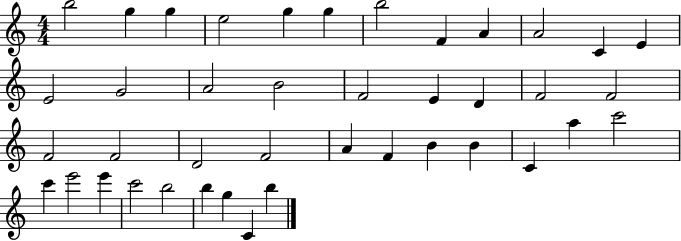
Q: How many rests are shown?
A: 0